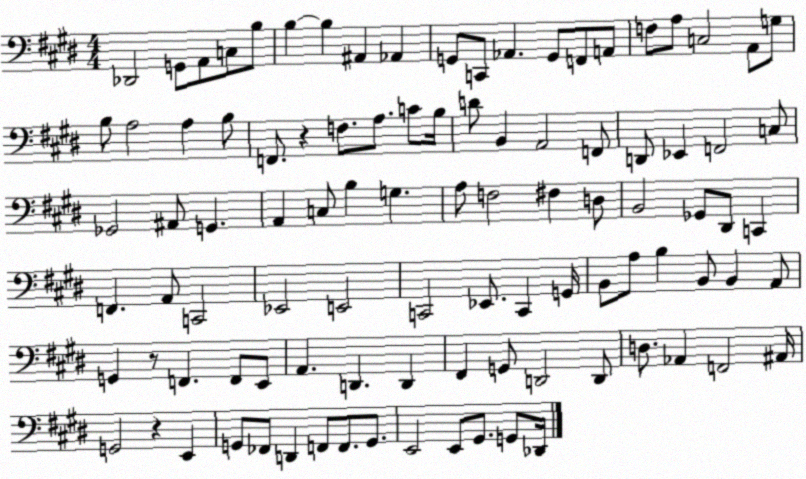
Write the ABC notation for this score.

X:1
T:
M:4/4
L:1/8
K:E clef=bass
_D,,4 =G,, A,, =C, B, | B,2- B,2 ^A,,2 _A,,2 | =G,, =C,, _A,,3 =G,, =F,, =A,, | =F, A, =C,4 A,, =G, |
B, A,4 A,2 B, | =F,,3/2 z2 =F,3/2 A,3/2 =C B,/2 | =D B,,2 A,,4 =F,, | =D,, _E,,2 =F,,4 =C, |
_G,,4 ^A,, =G,,3 | A,,2 =C, B,2 =G,3 | A, =F,4 ^F,2 =D, | B,,4 _G,, D,, =C,,2 |
=F,,3 A,, =C,,4 | _E,,4 =E,,4 | =C,,4 _E,,3/2 =C,,2 =G,,/2 | B,, A, B,2 B,, B,,2 A,, |
=G,,2 z =F,,3 =F,, E,, | A,,3 =D,,3 =D,,2 | F,,2 =G,, =D,,4 =D,, | =D,3/2 _A,,2 =F,,4 ^A,,/2 |
=G,,4 z2 E,,2 | =G,, _F,, =D,,2 =F,, =F,,3/2 =G,,3/2 | E,,4 E,, G,,3/2 =G,, _D,,/2 |]